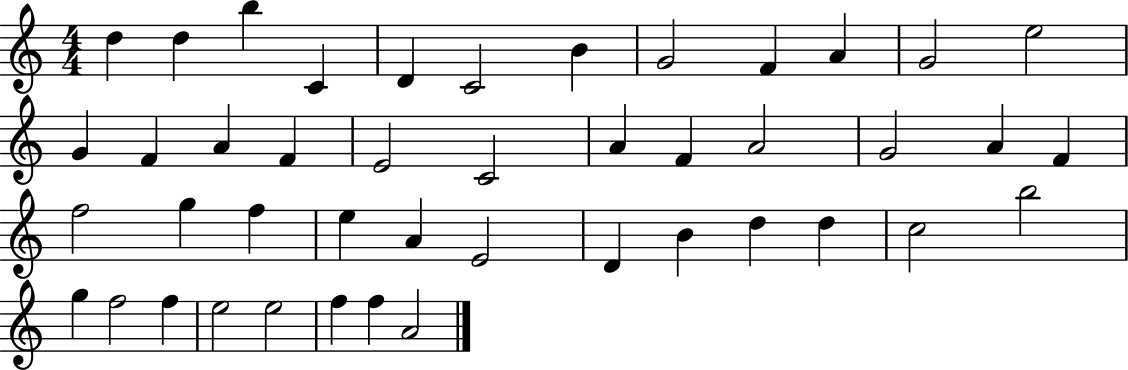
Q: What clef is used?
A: treble